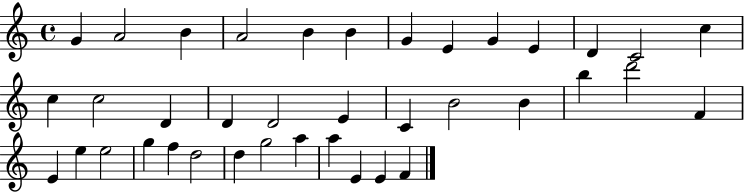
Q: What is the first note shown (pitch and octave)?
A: G4